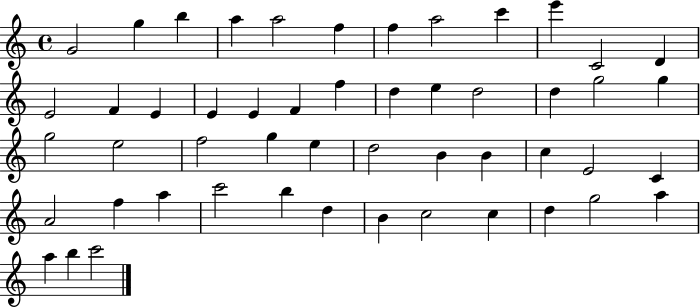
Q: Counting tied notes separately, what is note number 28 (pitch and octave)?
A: F5